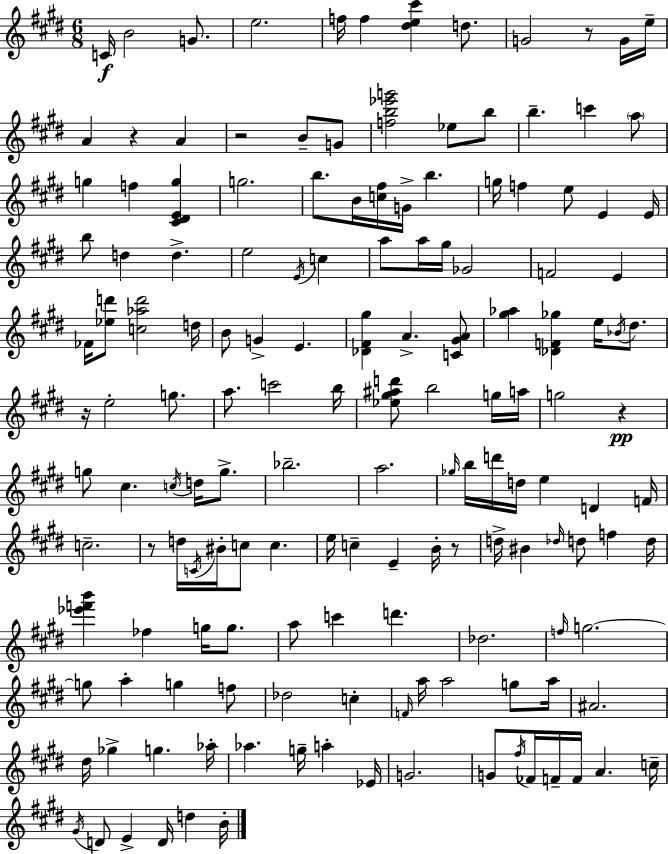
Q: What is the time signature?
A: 6/8